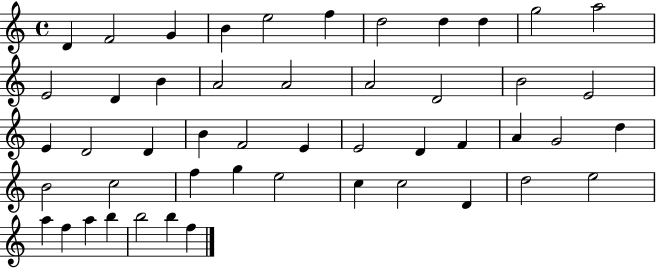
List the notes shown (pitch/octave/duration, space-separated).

D4/q F4/h G4/q B4/q E5/h F5/q D5/h D5/q D5/q G5/h A5/h E4/h D4/q B4/q A4/h A4/h A4/h D4/h B4/h E4/h E4/q D4/h D4/q B4/q F4/h E4/q E4/h D4/q F4/q A4/q G4/h D5/q B4/h C5/h F5/q G5/q E5/h C5/q C5/h D4/q D5/h E5/h A5/q F5/q A5/q B5/q B5/h B5/q F5/q